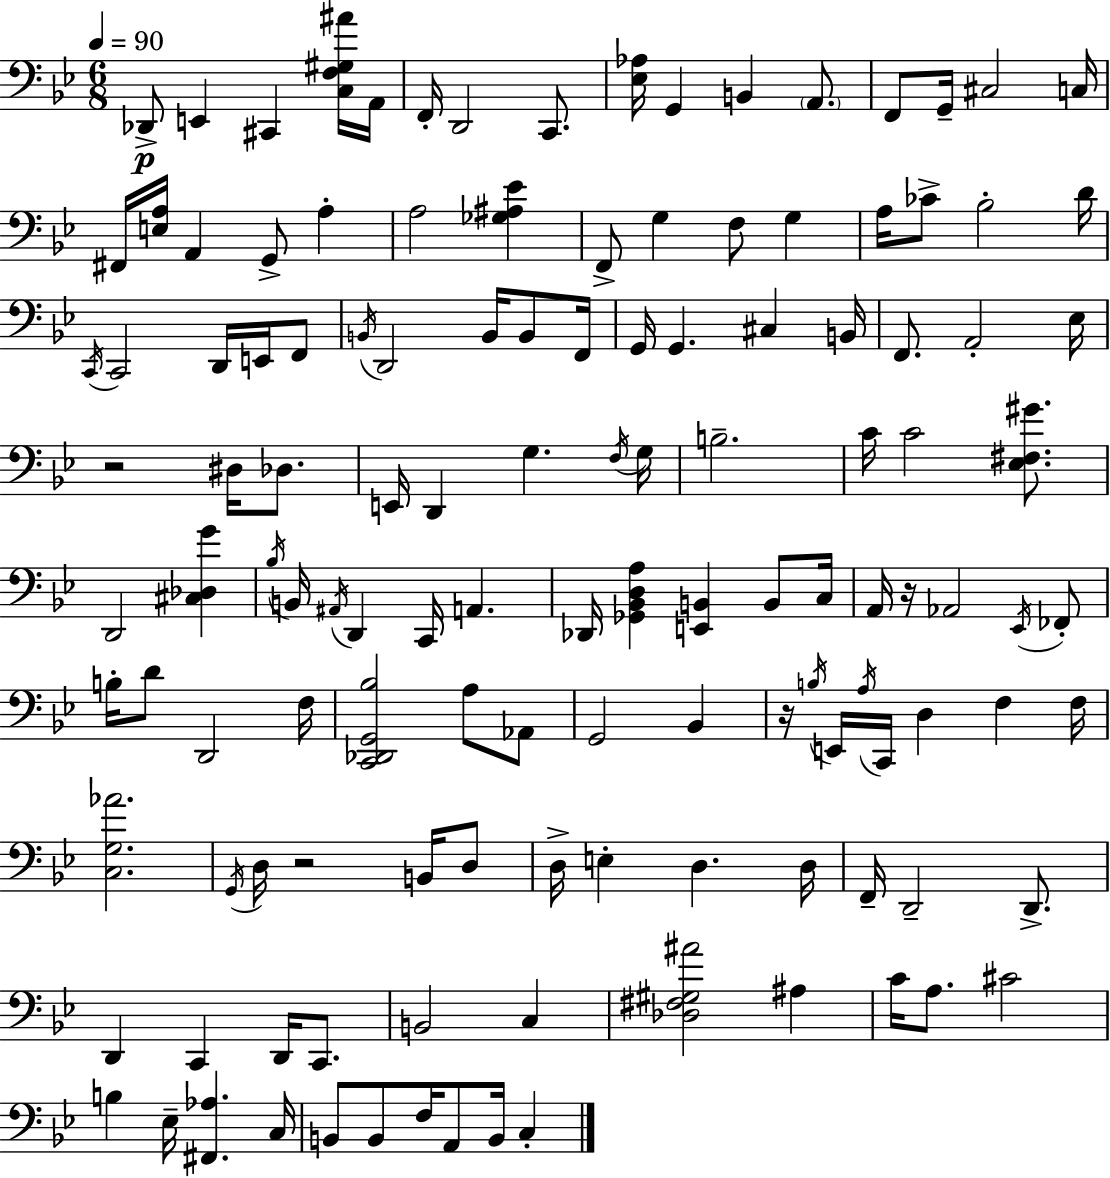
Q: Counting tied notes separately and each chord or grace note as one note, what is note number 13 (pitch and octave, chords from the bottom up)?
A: F2